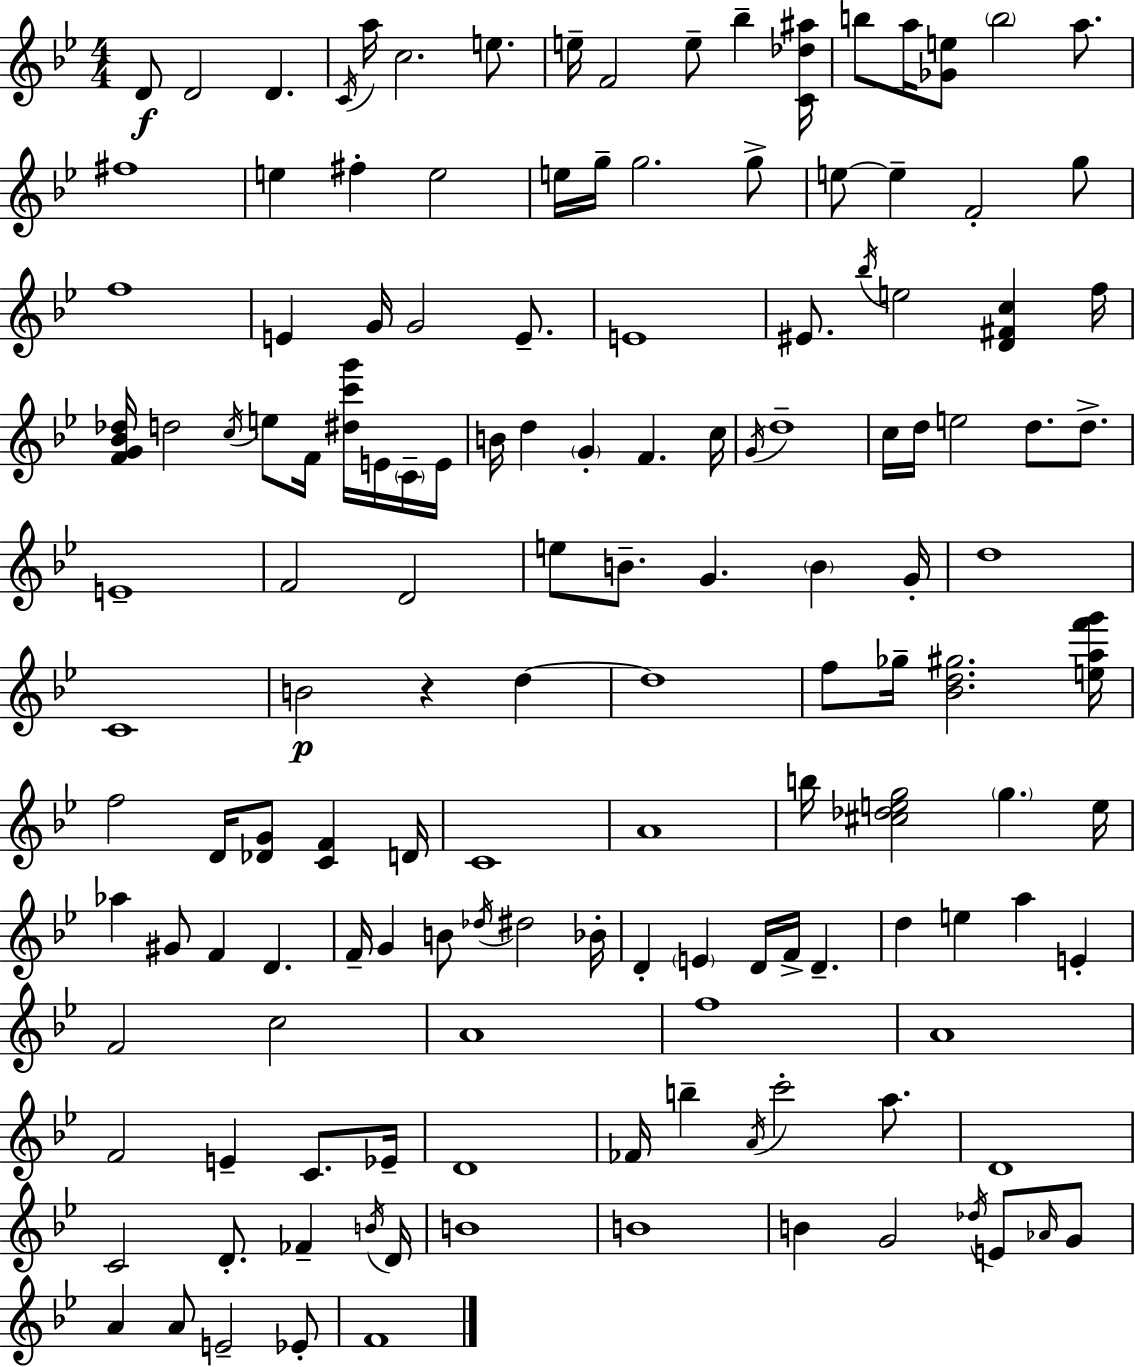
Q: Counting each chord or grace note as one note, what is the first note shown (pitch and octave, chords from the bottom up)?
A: D4